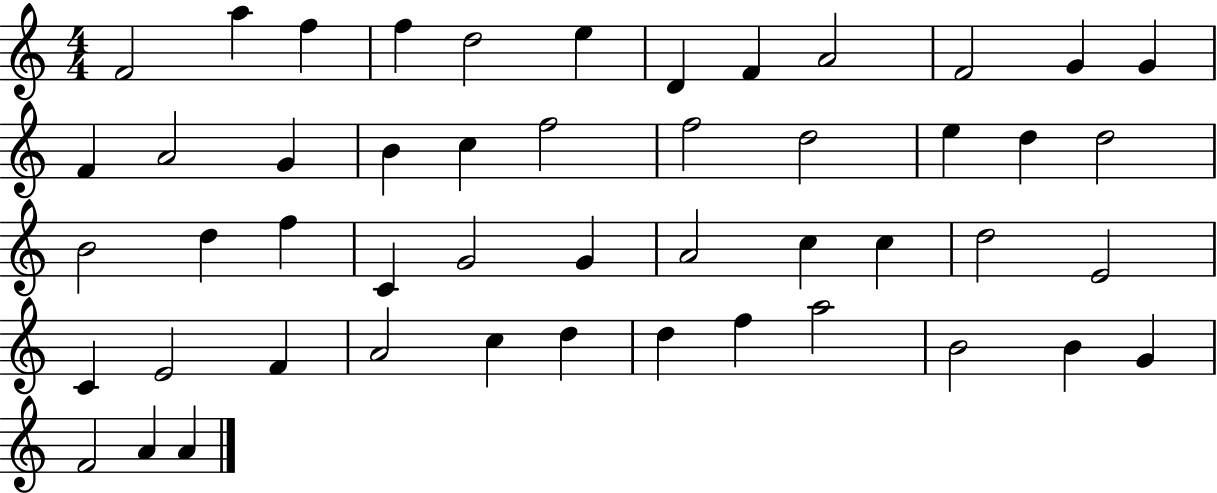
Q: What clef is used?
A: treble